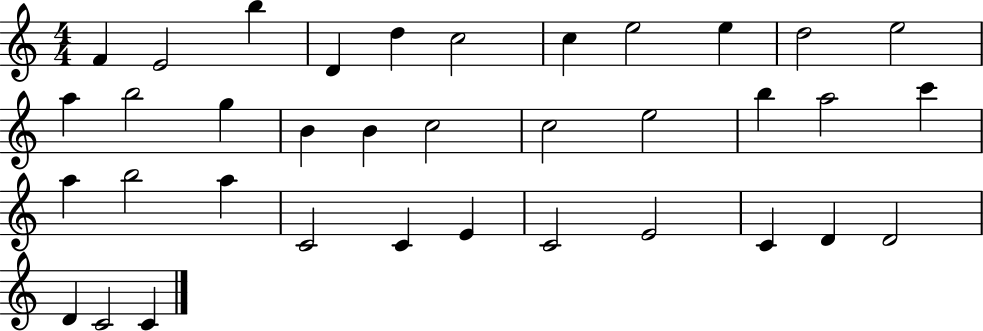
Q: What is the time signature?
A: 4/4